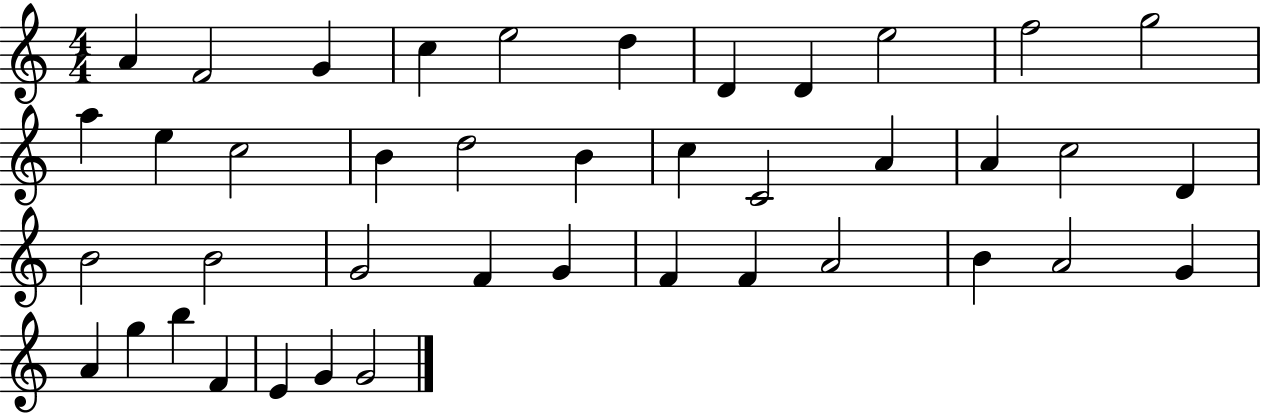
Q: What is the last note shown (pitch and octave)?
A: G4